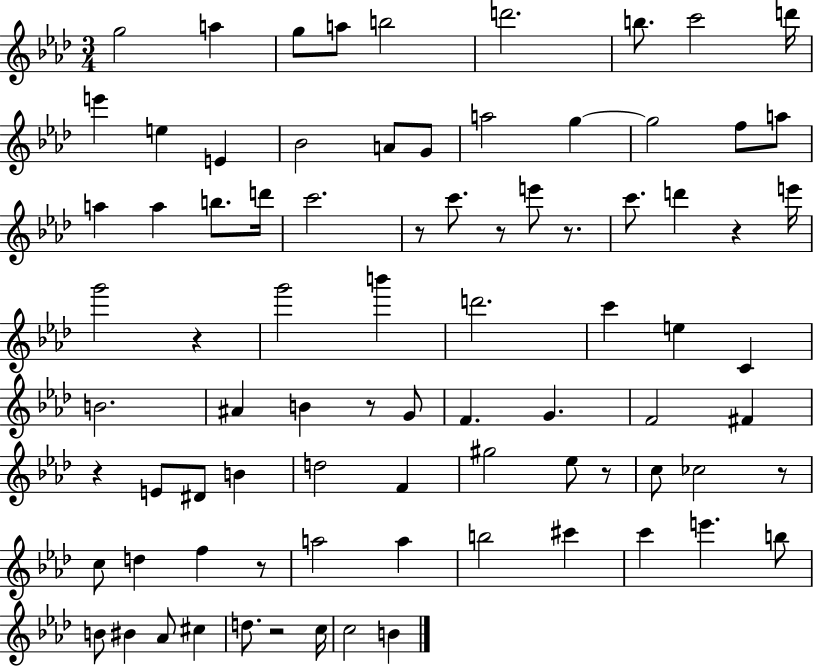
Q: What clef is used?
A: treble